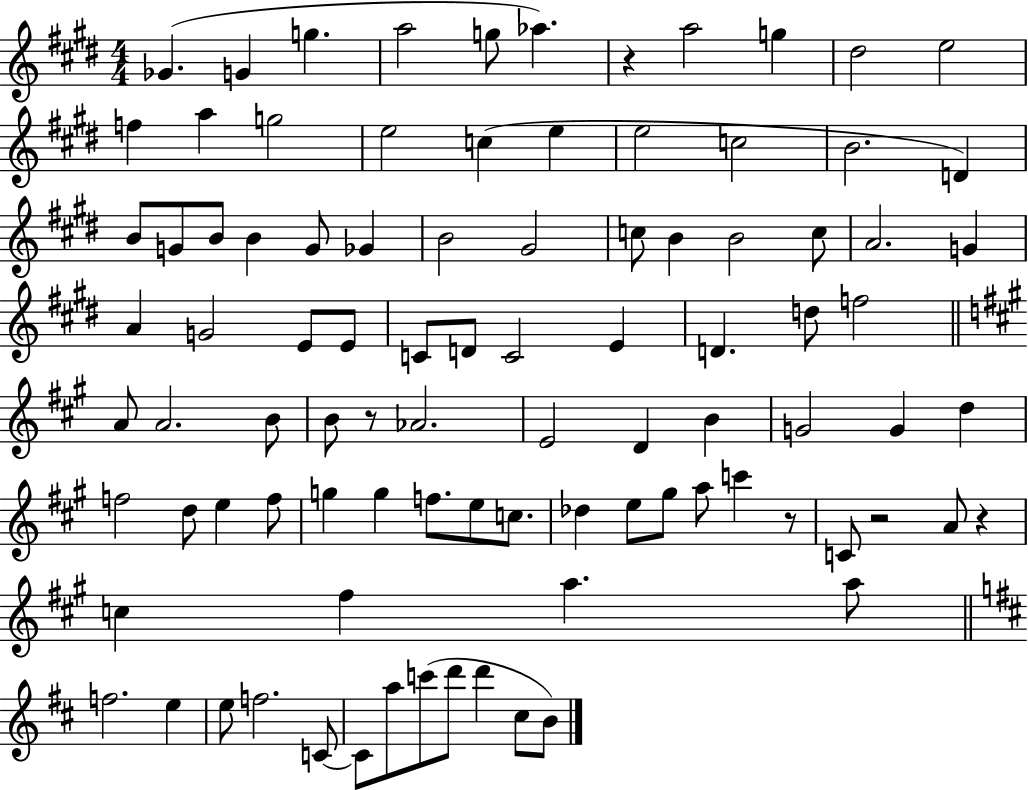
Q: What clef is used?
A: treble